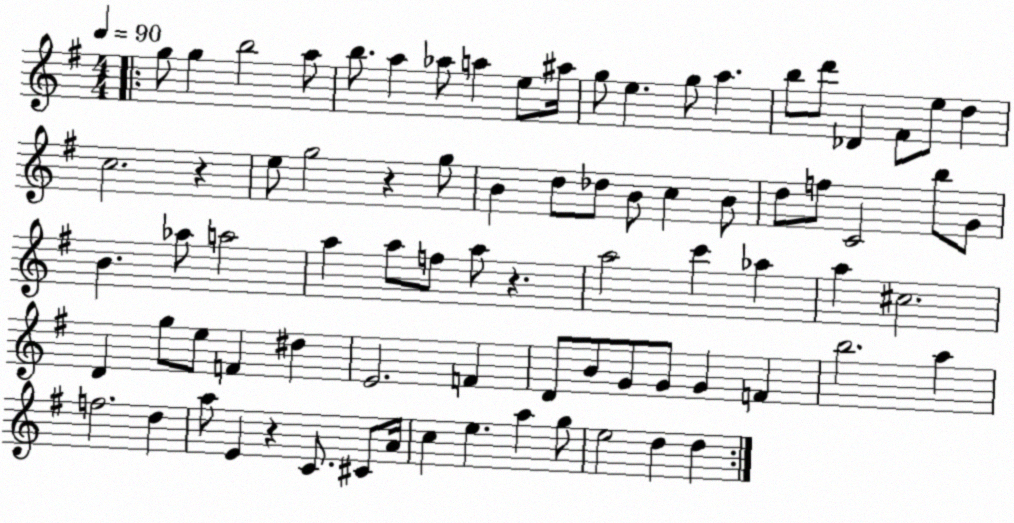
X:1
T:
M:4/4
L:1/8
Q:1/4=90
K:G
|: g g2 b4 a | b3/2 a2 _a =a2 e ^a/2 | g e3 g a3 | b d' _D2 F e =d2 |
c6 z2 | e g4 z2 g | B2 d _d B c2 B | d =f C4 b G |
B3 _a =a4 | a2 a =f a z3 | a4 c'2 _a2 | a2 ^c6 |
D2 g e =F2 ^d2 | E6 =F2 | D B G G G2 =F2 | b6 a2 |
=f6 d2 | a E2 z2 C3/2 ^C A/2 | c2 e3 a2 g | e4 d2 d2 :|